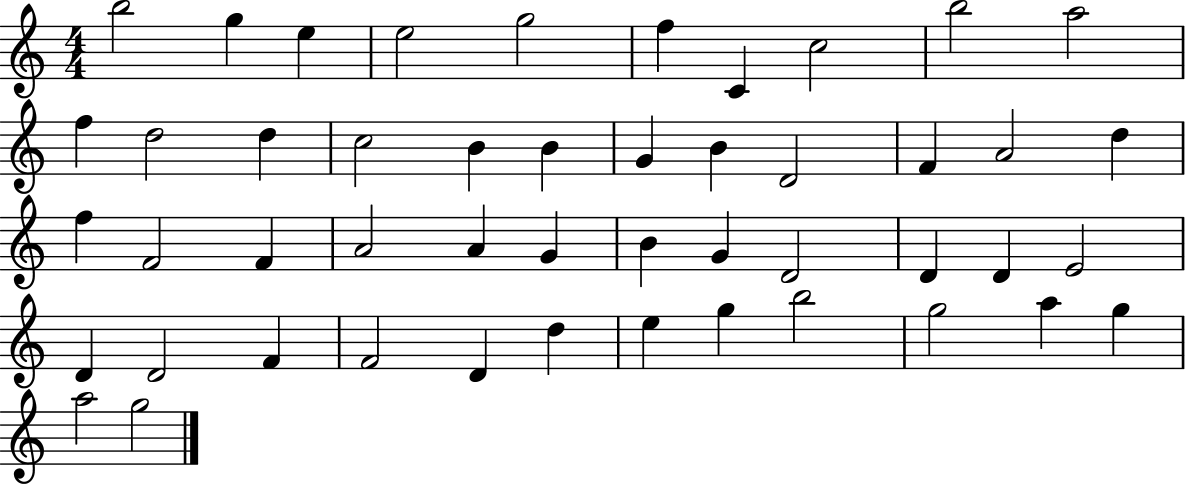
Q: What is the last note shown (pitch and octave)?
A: G5